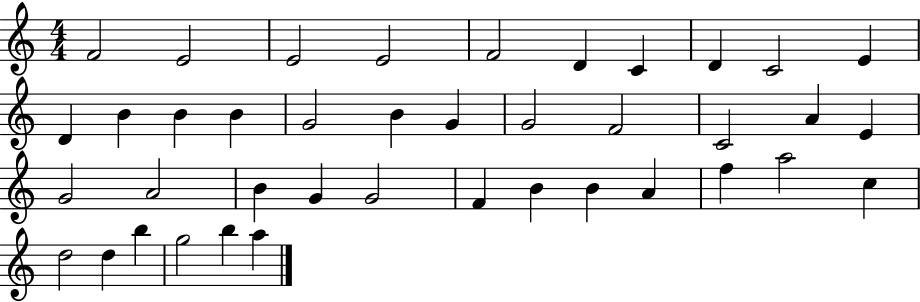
{
  \clef treble
  \numericTimeSignature
  \time 4/4
  \key c \major
  f'2 e'2 | e'2 e'2 | f'2 d'4 c'4 | d'4 c'2 e'4 | \break d'4 b'4 b'4 b'4 | g'2 b'4 g'4 | g'2 f'2 | c'2 a'4 e'4 | \break g'2 a'2 | b'4 g'4 g'2 | f'4 b'4 b'4 a'4 | f''4 a''2 c''4 | \break d''2 d''4 b''4 | g''2 b''4 a''4 | \bar "|."
}